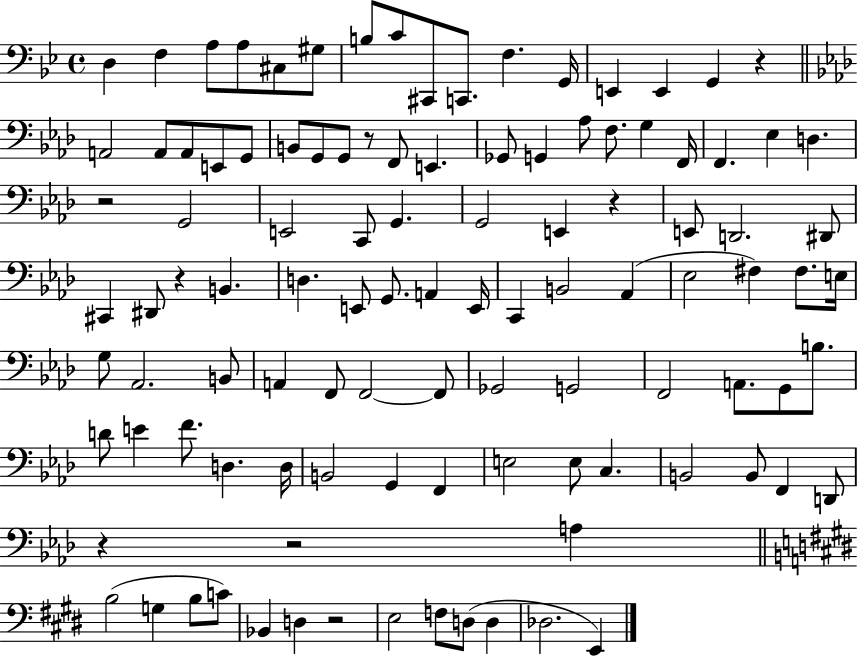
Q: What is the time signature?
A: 4/4